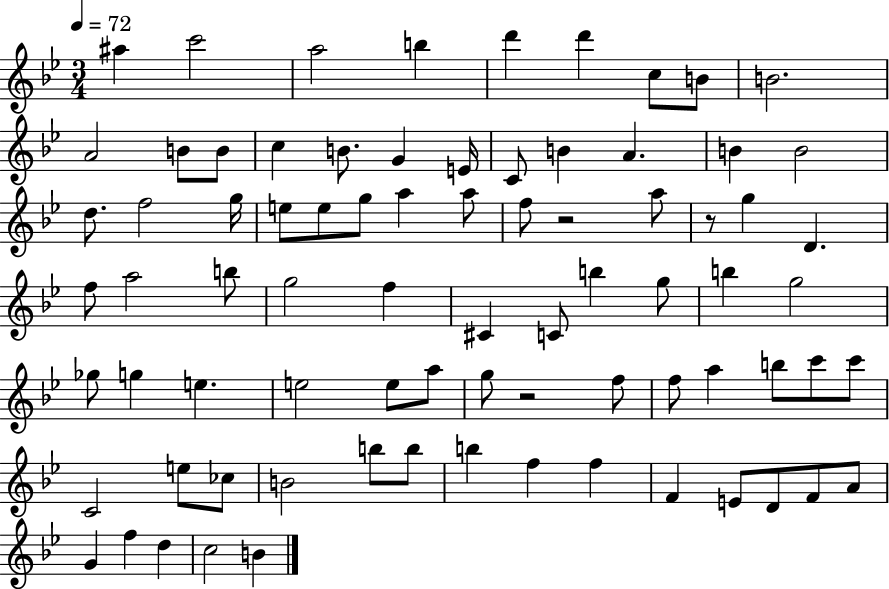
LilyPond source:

{
  \clef treble
  \numericTimeSignature
  \time 3/4
  \key bes \major
  \tempo 4 = 72
  ais''4 c'''2 | a''2 b''4 | d'''4 d'''4 c''8 b'8 | b'2. | \break a'2 b'8 b'8 | c''4 b'8. g'4 e'16 | c'8 b'4 a'4. | b'4 b'2 | \break d''8. f''2 g''16 | e''8 e''8 g''8 a''4 a''8 | f''8 r2 a''8 | r8 g''4 d'4. | \break f''8 a''2 b''8 | g''2 f''4 | cis'4 c'8 b''4 g''8 | b''4 g''2 | \break ges''8 g''4 e''4. | e''2 e''8 a''8 | g''8 r2 f''8 | f''8 a''4 b''8 c'''8 c'''8 | \break c'2 e''8 ces''8 | b'2 b''8 b''8 | b''4 f''4 f''4 | f'4 e'8 d'8 f'8 a'8 | \break g'4 f''4 d''4 | c''2 b'4 | \bar "|."
}